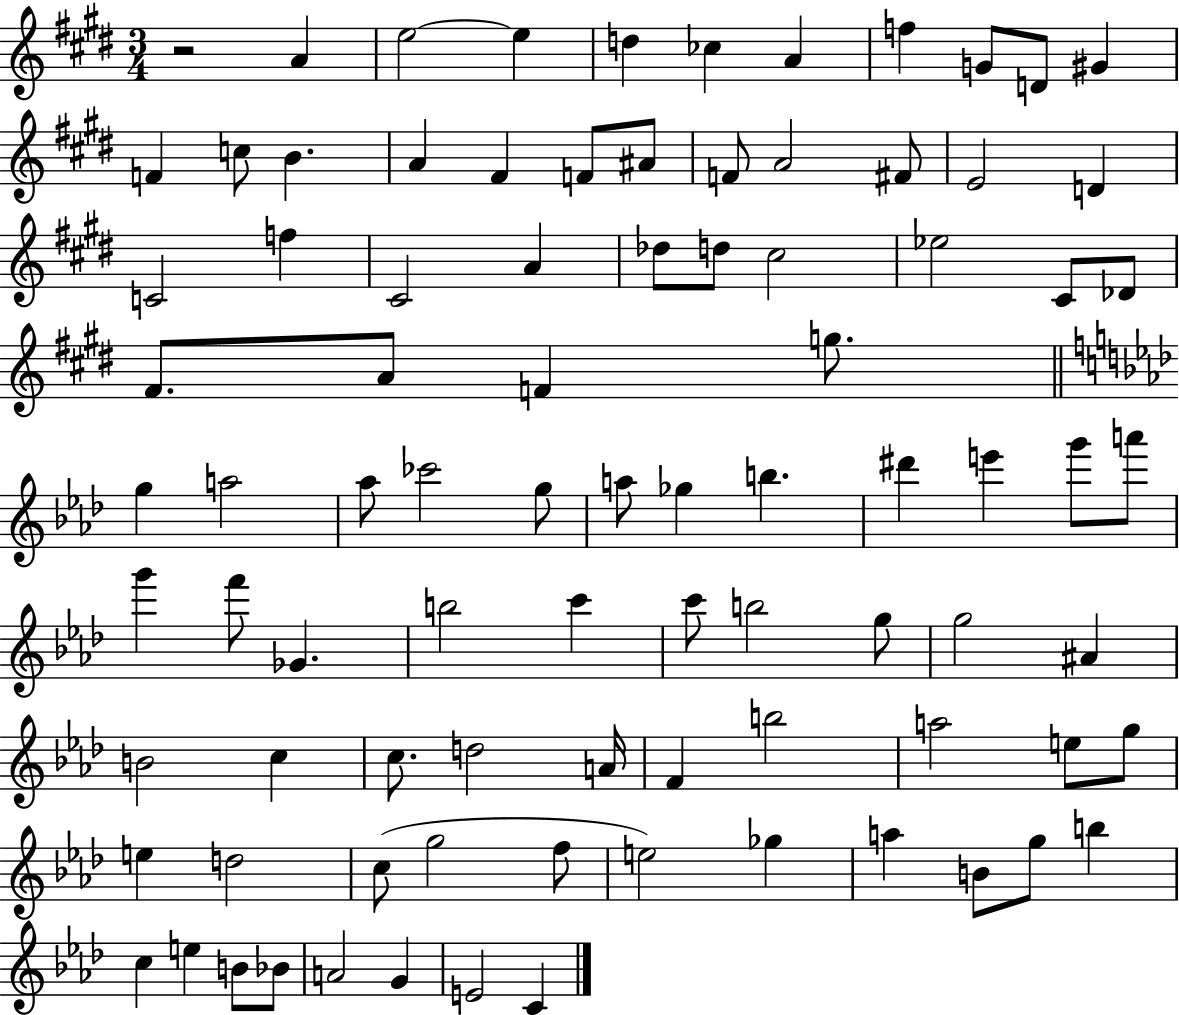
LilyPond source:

{
  \clef treble
  \numericTimeSignature
  \time 3/4
  \key e \major
  r2 a'4 | e''2~ e''4 | d''4 ces''4 a'4 | f''4 g'8 d'8 gis'4 | \break f'4 c''8 b'4. | a'4 fis'4 f'8 ais'8 | f'8 a'2 fis'8 | e'2 d'4 | \break c'2 f''4 | cis'2 a'4 | des''8 d''8 cis''2 | ees''2 cis'8 des'8 | \break fis'8. a'8 f'4 g''8. | \bar "||" \break \key aes \major g''4 a''2 | aes''8 ces'''2 g''8 | a''8 ges''4 b''4. | dis'''4 e'''4 g'''8 a'''8 | \break g'''4 f'''8 ges'4. | b''2 c'''4 | c'''8 b''2 g''8 | g''2 ais'4 | \break b'2 c''4 | c''8. d''2 a'16 | f'4 b''2 | a''2 e''8 g''8 | \break e''4 d''2 | c''8( g''2 f''8 | e''2) ges''4 | a''4 b'8 g''8 b''4 | \break c''4 e''4 b'8 bes'8 | a'2 g'4 | e'2 c'4 | \bar "|."
}